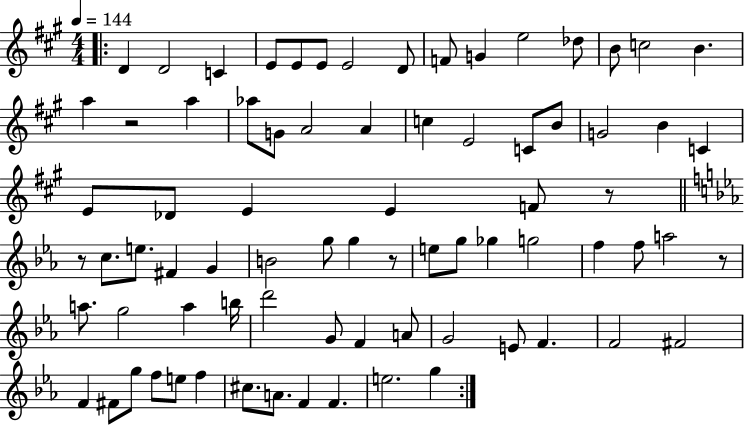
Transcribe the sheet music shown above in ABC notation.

X:1
T:
M:4/4
L:1/8
Q:1/4=144
K:A
|: D2 D4 =C2 | E E E E4 D | =F =G2 e4 _d | B =c4 B3 |
a2 z4 a2 | _a =G =A4 =A2 | =c2 E4 =C B | =G4 B2 =C2 |
E _D E2 E2 =F z ||
K:Eb
z c3/2 =e3/2 ^F2 G2 | =B4 g g2 z | =e g _g2 =g4 | f2 f =a4 z |
=a3/2 g4 =a2 =b/2 | d'4 G F2 =A | G4 =E F3 | F4 ^F4 |
F2 ^F g =f =e =f2 | ^c3/2 =A3/2 F2 F3 | =e6 g2 :|